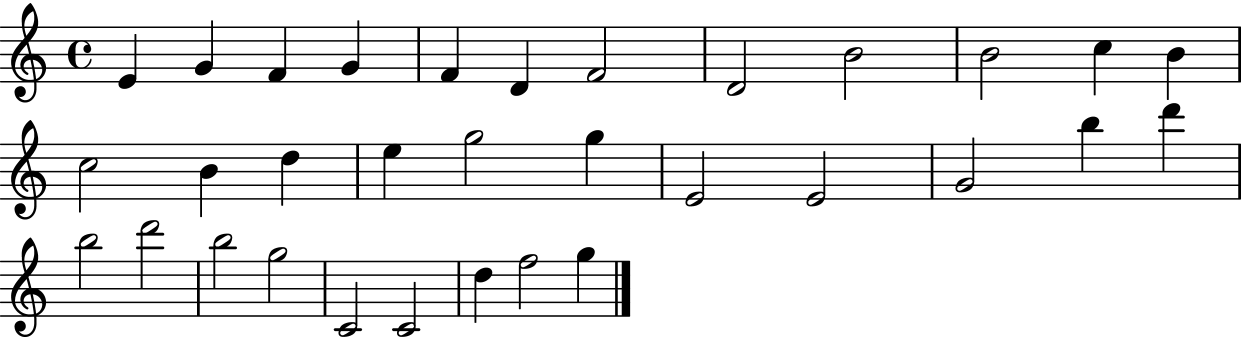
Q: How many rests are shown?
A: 0